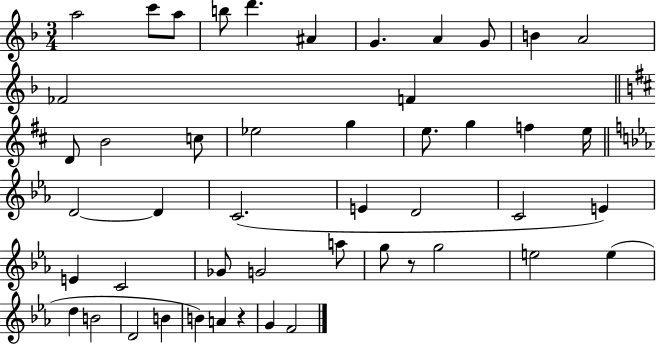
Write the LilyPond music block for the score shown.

{
  \clef treble
  \numericTimeSignature
  \time 3/4
  \key f \major
  a''2 c'''8 a''8 | b''8 d'''4. ais'4 | g'4. a'4 g'8 | b'4 a'2 | \break fes'2 f'4 | \bar "||" \break \key d \major d'8 b'2 c''8 | ees''2 g''4 | e''8. g''4 f''4 e''16 | \bar "||" \break \key ees \major d'2~ d'4 | c'2.( | e'4 d'2 | c'2 e'4) | \break e'4 c'2 | ges'8 g'2 a''8 | g''8 r8 g''2 | e''2 e''4( | \break d''4 b'2 | d'2 b'4 | b'4) a'4 r4 | g'4 f'2 | \break \bar "|."
}